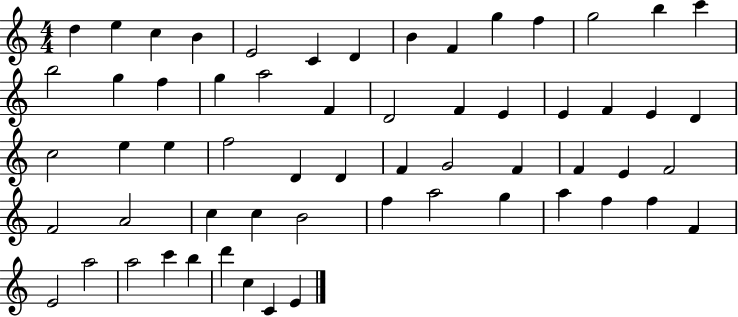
X:1
T:
M:4/4
L:1/8
K:C
d2 e2 c2 B2 | E4 C2 D2 | B2 F2 g2 f2 | g4 b2 c'2 |
b4 g2 f2 | g2 a4 F2 | D4 F2 E2 | E2 F2 E2 D2 |
c4 e2 e2 | f4 D2 D2 | F2 G4 F2 | F2 E2 F4 |
F4 A4 | c2 c2 B4 | f2 a4 g2 | a2 f2 f2 F2 |
E4 a4 | a4 c'2 b2 | d'2 c2 C2 E2 |]